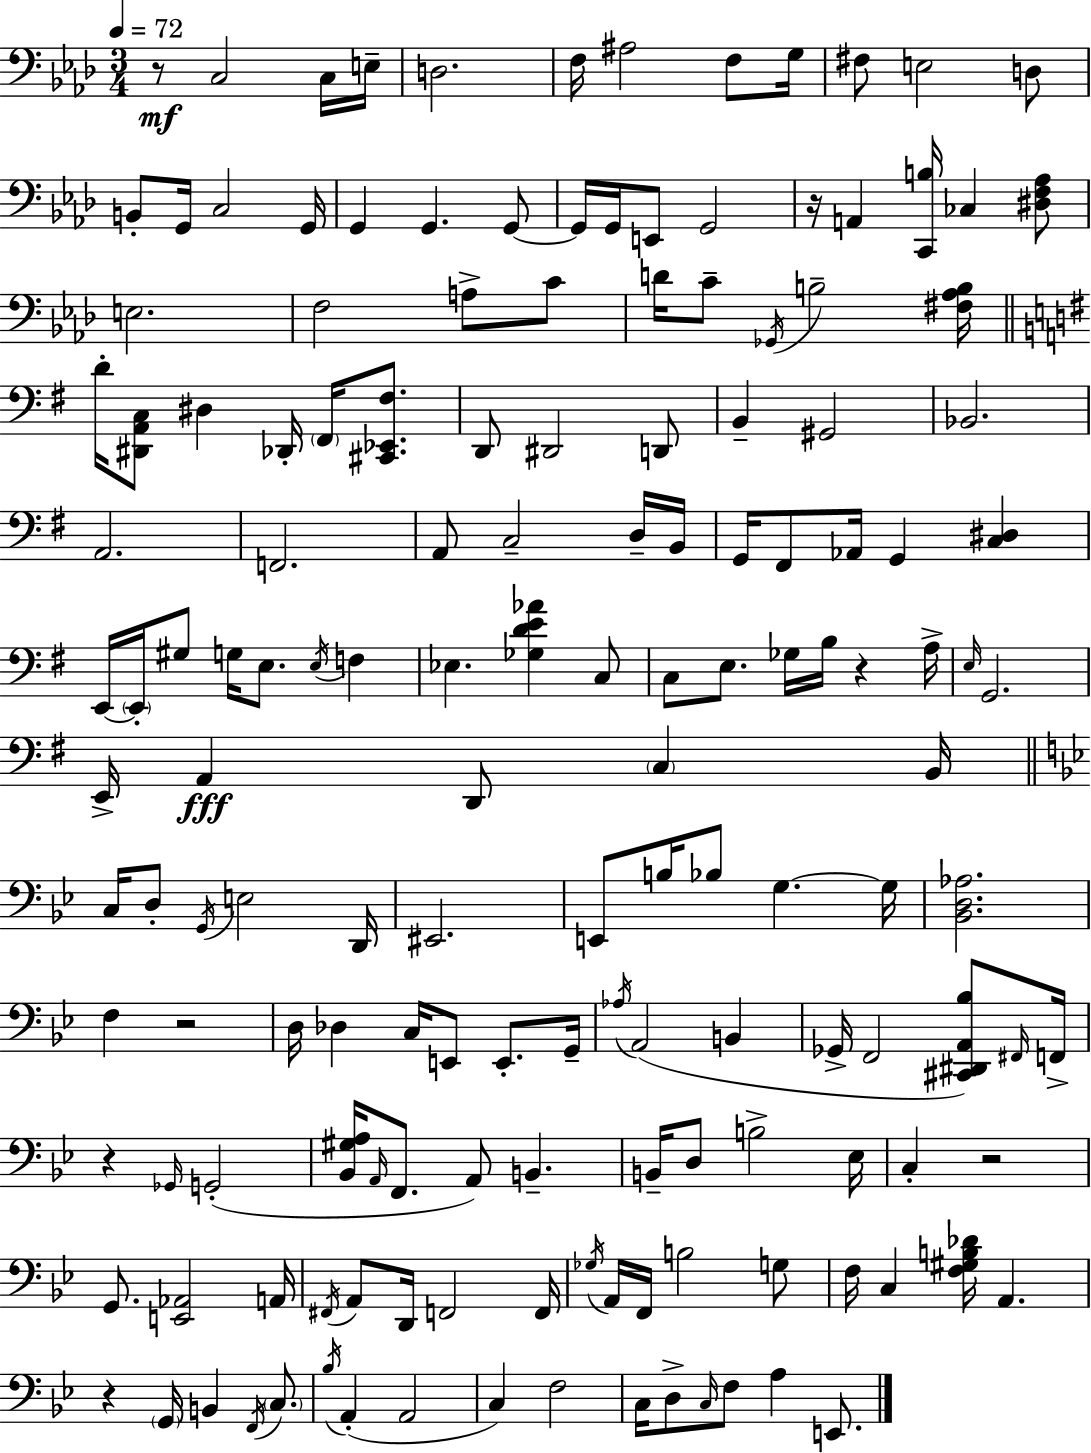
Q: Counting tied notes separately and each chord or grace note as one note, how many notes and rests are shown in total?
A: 158